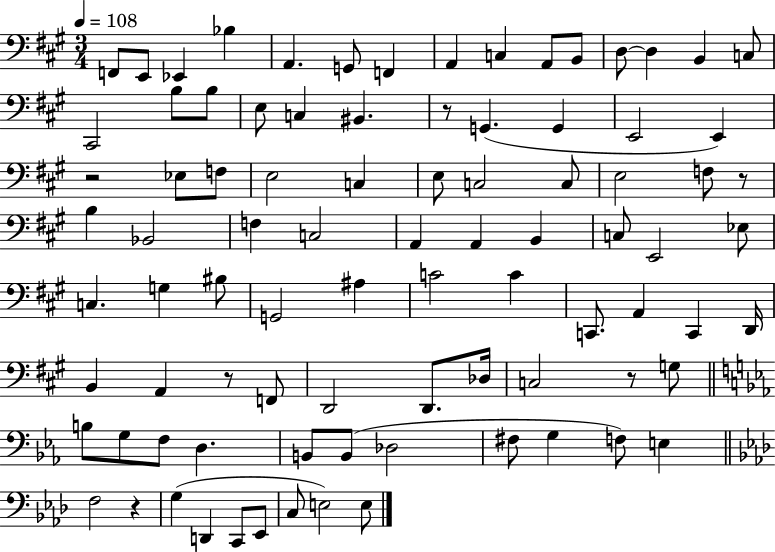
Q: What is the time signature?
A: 3/4